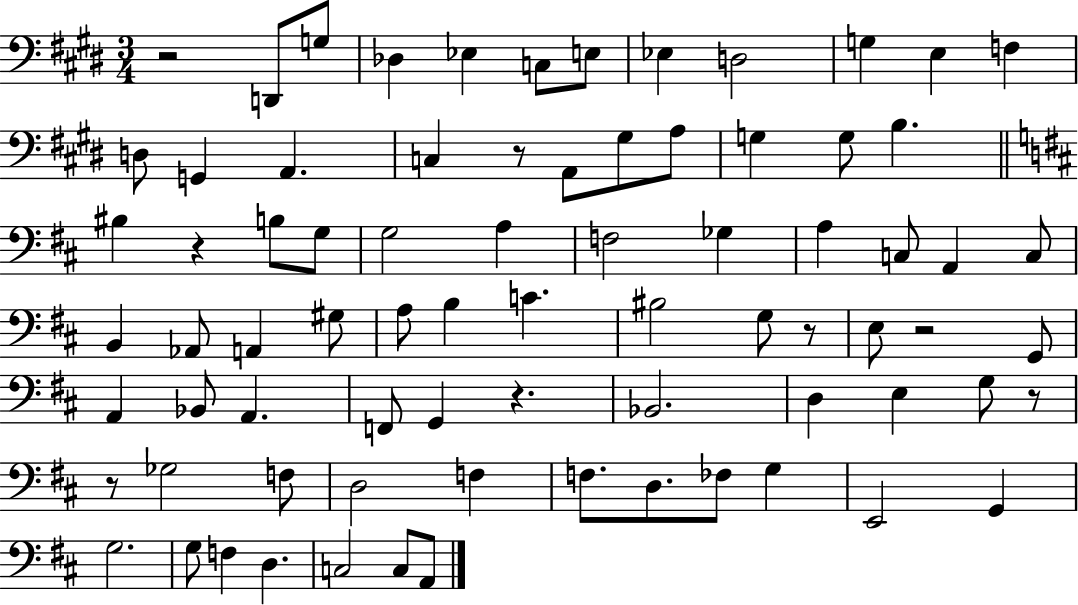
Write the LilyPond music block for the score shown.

{
  \clef bass
  \numericTimeSignature
  \time 3/4
  \key e \major
  r2 d,8 g8 | des4 ees4 c8 e8 | ees4 d2 | g4 e4 f4 | \break d8 g,4 a,4. | c4 r8 a,8 gis8 a8 | g4 g8 b4. | \bar "||" \break \key b \minor bis4 r4 b8 g8 | g2 a4 | f2 ges4 | a4 c8 a,4 c8 | \break b,4 aes,8 a,4 gis8 | a8 b4 c'4. | bis2 g8 r8 | e8 r2 g,8 | \break a,4 bes,8 a,4. | f,8 g,4 r4. | bes,2. | d4 e4 g8 r8 | \break r8 ges2 f8 | d2 f4 | f8. d8. fes8 g4 | e,2 g,4 | \break g2. | g8 f4 d4. | c2 c8 a,8 | \bar "|."
}